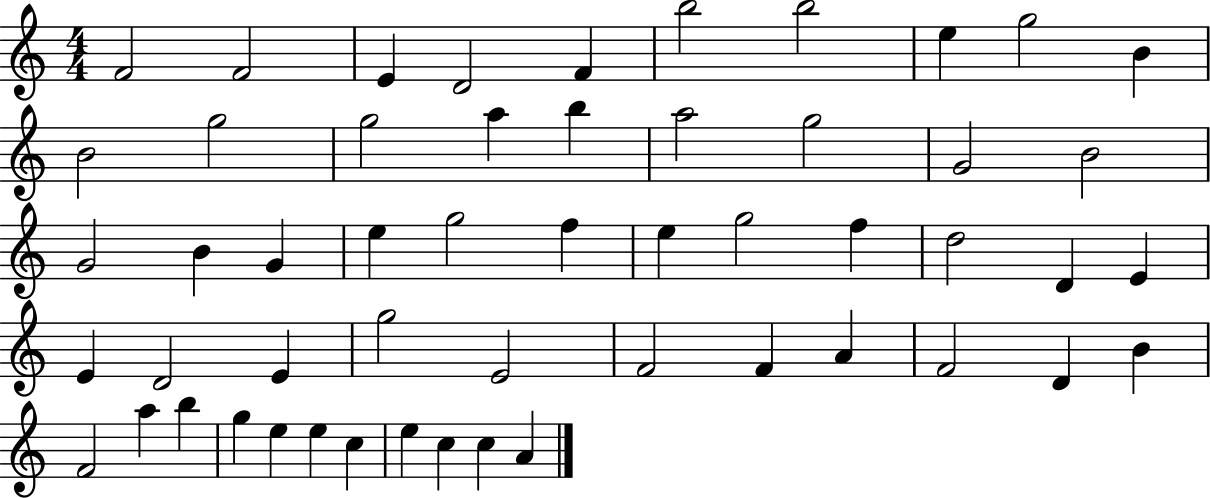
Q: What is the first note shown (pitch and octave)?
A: F4